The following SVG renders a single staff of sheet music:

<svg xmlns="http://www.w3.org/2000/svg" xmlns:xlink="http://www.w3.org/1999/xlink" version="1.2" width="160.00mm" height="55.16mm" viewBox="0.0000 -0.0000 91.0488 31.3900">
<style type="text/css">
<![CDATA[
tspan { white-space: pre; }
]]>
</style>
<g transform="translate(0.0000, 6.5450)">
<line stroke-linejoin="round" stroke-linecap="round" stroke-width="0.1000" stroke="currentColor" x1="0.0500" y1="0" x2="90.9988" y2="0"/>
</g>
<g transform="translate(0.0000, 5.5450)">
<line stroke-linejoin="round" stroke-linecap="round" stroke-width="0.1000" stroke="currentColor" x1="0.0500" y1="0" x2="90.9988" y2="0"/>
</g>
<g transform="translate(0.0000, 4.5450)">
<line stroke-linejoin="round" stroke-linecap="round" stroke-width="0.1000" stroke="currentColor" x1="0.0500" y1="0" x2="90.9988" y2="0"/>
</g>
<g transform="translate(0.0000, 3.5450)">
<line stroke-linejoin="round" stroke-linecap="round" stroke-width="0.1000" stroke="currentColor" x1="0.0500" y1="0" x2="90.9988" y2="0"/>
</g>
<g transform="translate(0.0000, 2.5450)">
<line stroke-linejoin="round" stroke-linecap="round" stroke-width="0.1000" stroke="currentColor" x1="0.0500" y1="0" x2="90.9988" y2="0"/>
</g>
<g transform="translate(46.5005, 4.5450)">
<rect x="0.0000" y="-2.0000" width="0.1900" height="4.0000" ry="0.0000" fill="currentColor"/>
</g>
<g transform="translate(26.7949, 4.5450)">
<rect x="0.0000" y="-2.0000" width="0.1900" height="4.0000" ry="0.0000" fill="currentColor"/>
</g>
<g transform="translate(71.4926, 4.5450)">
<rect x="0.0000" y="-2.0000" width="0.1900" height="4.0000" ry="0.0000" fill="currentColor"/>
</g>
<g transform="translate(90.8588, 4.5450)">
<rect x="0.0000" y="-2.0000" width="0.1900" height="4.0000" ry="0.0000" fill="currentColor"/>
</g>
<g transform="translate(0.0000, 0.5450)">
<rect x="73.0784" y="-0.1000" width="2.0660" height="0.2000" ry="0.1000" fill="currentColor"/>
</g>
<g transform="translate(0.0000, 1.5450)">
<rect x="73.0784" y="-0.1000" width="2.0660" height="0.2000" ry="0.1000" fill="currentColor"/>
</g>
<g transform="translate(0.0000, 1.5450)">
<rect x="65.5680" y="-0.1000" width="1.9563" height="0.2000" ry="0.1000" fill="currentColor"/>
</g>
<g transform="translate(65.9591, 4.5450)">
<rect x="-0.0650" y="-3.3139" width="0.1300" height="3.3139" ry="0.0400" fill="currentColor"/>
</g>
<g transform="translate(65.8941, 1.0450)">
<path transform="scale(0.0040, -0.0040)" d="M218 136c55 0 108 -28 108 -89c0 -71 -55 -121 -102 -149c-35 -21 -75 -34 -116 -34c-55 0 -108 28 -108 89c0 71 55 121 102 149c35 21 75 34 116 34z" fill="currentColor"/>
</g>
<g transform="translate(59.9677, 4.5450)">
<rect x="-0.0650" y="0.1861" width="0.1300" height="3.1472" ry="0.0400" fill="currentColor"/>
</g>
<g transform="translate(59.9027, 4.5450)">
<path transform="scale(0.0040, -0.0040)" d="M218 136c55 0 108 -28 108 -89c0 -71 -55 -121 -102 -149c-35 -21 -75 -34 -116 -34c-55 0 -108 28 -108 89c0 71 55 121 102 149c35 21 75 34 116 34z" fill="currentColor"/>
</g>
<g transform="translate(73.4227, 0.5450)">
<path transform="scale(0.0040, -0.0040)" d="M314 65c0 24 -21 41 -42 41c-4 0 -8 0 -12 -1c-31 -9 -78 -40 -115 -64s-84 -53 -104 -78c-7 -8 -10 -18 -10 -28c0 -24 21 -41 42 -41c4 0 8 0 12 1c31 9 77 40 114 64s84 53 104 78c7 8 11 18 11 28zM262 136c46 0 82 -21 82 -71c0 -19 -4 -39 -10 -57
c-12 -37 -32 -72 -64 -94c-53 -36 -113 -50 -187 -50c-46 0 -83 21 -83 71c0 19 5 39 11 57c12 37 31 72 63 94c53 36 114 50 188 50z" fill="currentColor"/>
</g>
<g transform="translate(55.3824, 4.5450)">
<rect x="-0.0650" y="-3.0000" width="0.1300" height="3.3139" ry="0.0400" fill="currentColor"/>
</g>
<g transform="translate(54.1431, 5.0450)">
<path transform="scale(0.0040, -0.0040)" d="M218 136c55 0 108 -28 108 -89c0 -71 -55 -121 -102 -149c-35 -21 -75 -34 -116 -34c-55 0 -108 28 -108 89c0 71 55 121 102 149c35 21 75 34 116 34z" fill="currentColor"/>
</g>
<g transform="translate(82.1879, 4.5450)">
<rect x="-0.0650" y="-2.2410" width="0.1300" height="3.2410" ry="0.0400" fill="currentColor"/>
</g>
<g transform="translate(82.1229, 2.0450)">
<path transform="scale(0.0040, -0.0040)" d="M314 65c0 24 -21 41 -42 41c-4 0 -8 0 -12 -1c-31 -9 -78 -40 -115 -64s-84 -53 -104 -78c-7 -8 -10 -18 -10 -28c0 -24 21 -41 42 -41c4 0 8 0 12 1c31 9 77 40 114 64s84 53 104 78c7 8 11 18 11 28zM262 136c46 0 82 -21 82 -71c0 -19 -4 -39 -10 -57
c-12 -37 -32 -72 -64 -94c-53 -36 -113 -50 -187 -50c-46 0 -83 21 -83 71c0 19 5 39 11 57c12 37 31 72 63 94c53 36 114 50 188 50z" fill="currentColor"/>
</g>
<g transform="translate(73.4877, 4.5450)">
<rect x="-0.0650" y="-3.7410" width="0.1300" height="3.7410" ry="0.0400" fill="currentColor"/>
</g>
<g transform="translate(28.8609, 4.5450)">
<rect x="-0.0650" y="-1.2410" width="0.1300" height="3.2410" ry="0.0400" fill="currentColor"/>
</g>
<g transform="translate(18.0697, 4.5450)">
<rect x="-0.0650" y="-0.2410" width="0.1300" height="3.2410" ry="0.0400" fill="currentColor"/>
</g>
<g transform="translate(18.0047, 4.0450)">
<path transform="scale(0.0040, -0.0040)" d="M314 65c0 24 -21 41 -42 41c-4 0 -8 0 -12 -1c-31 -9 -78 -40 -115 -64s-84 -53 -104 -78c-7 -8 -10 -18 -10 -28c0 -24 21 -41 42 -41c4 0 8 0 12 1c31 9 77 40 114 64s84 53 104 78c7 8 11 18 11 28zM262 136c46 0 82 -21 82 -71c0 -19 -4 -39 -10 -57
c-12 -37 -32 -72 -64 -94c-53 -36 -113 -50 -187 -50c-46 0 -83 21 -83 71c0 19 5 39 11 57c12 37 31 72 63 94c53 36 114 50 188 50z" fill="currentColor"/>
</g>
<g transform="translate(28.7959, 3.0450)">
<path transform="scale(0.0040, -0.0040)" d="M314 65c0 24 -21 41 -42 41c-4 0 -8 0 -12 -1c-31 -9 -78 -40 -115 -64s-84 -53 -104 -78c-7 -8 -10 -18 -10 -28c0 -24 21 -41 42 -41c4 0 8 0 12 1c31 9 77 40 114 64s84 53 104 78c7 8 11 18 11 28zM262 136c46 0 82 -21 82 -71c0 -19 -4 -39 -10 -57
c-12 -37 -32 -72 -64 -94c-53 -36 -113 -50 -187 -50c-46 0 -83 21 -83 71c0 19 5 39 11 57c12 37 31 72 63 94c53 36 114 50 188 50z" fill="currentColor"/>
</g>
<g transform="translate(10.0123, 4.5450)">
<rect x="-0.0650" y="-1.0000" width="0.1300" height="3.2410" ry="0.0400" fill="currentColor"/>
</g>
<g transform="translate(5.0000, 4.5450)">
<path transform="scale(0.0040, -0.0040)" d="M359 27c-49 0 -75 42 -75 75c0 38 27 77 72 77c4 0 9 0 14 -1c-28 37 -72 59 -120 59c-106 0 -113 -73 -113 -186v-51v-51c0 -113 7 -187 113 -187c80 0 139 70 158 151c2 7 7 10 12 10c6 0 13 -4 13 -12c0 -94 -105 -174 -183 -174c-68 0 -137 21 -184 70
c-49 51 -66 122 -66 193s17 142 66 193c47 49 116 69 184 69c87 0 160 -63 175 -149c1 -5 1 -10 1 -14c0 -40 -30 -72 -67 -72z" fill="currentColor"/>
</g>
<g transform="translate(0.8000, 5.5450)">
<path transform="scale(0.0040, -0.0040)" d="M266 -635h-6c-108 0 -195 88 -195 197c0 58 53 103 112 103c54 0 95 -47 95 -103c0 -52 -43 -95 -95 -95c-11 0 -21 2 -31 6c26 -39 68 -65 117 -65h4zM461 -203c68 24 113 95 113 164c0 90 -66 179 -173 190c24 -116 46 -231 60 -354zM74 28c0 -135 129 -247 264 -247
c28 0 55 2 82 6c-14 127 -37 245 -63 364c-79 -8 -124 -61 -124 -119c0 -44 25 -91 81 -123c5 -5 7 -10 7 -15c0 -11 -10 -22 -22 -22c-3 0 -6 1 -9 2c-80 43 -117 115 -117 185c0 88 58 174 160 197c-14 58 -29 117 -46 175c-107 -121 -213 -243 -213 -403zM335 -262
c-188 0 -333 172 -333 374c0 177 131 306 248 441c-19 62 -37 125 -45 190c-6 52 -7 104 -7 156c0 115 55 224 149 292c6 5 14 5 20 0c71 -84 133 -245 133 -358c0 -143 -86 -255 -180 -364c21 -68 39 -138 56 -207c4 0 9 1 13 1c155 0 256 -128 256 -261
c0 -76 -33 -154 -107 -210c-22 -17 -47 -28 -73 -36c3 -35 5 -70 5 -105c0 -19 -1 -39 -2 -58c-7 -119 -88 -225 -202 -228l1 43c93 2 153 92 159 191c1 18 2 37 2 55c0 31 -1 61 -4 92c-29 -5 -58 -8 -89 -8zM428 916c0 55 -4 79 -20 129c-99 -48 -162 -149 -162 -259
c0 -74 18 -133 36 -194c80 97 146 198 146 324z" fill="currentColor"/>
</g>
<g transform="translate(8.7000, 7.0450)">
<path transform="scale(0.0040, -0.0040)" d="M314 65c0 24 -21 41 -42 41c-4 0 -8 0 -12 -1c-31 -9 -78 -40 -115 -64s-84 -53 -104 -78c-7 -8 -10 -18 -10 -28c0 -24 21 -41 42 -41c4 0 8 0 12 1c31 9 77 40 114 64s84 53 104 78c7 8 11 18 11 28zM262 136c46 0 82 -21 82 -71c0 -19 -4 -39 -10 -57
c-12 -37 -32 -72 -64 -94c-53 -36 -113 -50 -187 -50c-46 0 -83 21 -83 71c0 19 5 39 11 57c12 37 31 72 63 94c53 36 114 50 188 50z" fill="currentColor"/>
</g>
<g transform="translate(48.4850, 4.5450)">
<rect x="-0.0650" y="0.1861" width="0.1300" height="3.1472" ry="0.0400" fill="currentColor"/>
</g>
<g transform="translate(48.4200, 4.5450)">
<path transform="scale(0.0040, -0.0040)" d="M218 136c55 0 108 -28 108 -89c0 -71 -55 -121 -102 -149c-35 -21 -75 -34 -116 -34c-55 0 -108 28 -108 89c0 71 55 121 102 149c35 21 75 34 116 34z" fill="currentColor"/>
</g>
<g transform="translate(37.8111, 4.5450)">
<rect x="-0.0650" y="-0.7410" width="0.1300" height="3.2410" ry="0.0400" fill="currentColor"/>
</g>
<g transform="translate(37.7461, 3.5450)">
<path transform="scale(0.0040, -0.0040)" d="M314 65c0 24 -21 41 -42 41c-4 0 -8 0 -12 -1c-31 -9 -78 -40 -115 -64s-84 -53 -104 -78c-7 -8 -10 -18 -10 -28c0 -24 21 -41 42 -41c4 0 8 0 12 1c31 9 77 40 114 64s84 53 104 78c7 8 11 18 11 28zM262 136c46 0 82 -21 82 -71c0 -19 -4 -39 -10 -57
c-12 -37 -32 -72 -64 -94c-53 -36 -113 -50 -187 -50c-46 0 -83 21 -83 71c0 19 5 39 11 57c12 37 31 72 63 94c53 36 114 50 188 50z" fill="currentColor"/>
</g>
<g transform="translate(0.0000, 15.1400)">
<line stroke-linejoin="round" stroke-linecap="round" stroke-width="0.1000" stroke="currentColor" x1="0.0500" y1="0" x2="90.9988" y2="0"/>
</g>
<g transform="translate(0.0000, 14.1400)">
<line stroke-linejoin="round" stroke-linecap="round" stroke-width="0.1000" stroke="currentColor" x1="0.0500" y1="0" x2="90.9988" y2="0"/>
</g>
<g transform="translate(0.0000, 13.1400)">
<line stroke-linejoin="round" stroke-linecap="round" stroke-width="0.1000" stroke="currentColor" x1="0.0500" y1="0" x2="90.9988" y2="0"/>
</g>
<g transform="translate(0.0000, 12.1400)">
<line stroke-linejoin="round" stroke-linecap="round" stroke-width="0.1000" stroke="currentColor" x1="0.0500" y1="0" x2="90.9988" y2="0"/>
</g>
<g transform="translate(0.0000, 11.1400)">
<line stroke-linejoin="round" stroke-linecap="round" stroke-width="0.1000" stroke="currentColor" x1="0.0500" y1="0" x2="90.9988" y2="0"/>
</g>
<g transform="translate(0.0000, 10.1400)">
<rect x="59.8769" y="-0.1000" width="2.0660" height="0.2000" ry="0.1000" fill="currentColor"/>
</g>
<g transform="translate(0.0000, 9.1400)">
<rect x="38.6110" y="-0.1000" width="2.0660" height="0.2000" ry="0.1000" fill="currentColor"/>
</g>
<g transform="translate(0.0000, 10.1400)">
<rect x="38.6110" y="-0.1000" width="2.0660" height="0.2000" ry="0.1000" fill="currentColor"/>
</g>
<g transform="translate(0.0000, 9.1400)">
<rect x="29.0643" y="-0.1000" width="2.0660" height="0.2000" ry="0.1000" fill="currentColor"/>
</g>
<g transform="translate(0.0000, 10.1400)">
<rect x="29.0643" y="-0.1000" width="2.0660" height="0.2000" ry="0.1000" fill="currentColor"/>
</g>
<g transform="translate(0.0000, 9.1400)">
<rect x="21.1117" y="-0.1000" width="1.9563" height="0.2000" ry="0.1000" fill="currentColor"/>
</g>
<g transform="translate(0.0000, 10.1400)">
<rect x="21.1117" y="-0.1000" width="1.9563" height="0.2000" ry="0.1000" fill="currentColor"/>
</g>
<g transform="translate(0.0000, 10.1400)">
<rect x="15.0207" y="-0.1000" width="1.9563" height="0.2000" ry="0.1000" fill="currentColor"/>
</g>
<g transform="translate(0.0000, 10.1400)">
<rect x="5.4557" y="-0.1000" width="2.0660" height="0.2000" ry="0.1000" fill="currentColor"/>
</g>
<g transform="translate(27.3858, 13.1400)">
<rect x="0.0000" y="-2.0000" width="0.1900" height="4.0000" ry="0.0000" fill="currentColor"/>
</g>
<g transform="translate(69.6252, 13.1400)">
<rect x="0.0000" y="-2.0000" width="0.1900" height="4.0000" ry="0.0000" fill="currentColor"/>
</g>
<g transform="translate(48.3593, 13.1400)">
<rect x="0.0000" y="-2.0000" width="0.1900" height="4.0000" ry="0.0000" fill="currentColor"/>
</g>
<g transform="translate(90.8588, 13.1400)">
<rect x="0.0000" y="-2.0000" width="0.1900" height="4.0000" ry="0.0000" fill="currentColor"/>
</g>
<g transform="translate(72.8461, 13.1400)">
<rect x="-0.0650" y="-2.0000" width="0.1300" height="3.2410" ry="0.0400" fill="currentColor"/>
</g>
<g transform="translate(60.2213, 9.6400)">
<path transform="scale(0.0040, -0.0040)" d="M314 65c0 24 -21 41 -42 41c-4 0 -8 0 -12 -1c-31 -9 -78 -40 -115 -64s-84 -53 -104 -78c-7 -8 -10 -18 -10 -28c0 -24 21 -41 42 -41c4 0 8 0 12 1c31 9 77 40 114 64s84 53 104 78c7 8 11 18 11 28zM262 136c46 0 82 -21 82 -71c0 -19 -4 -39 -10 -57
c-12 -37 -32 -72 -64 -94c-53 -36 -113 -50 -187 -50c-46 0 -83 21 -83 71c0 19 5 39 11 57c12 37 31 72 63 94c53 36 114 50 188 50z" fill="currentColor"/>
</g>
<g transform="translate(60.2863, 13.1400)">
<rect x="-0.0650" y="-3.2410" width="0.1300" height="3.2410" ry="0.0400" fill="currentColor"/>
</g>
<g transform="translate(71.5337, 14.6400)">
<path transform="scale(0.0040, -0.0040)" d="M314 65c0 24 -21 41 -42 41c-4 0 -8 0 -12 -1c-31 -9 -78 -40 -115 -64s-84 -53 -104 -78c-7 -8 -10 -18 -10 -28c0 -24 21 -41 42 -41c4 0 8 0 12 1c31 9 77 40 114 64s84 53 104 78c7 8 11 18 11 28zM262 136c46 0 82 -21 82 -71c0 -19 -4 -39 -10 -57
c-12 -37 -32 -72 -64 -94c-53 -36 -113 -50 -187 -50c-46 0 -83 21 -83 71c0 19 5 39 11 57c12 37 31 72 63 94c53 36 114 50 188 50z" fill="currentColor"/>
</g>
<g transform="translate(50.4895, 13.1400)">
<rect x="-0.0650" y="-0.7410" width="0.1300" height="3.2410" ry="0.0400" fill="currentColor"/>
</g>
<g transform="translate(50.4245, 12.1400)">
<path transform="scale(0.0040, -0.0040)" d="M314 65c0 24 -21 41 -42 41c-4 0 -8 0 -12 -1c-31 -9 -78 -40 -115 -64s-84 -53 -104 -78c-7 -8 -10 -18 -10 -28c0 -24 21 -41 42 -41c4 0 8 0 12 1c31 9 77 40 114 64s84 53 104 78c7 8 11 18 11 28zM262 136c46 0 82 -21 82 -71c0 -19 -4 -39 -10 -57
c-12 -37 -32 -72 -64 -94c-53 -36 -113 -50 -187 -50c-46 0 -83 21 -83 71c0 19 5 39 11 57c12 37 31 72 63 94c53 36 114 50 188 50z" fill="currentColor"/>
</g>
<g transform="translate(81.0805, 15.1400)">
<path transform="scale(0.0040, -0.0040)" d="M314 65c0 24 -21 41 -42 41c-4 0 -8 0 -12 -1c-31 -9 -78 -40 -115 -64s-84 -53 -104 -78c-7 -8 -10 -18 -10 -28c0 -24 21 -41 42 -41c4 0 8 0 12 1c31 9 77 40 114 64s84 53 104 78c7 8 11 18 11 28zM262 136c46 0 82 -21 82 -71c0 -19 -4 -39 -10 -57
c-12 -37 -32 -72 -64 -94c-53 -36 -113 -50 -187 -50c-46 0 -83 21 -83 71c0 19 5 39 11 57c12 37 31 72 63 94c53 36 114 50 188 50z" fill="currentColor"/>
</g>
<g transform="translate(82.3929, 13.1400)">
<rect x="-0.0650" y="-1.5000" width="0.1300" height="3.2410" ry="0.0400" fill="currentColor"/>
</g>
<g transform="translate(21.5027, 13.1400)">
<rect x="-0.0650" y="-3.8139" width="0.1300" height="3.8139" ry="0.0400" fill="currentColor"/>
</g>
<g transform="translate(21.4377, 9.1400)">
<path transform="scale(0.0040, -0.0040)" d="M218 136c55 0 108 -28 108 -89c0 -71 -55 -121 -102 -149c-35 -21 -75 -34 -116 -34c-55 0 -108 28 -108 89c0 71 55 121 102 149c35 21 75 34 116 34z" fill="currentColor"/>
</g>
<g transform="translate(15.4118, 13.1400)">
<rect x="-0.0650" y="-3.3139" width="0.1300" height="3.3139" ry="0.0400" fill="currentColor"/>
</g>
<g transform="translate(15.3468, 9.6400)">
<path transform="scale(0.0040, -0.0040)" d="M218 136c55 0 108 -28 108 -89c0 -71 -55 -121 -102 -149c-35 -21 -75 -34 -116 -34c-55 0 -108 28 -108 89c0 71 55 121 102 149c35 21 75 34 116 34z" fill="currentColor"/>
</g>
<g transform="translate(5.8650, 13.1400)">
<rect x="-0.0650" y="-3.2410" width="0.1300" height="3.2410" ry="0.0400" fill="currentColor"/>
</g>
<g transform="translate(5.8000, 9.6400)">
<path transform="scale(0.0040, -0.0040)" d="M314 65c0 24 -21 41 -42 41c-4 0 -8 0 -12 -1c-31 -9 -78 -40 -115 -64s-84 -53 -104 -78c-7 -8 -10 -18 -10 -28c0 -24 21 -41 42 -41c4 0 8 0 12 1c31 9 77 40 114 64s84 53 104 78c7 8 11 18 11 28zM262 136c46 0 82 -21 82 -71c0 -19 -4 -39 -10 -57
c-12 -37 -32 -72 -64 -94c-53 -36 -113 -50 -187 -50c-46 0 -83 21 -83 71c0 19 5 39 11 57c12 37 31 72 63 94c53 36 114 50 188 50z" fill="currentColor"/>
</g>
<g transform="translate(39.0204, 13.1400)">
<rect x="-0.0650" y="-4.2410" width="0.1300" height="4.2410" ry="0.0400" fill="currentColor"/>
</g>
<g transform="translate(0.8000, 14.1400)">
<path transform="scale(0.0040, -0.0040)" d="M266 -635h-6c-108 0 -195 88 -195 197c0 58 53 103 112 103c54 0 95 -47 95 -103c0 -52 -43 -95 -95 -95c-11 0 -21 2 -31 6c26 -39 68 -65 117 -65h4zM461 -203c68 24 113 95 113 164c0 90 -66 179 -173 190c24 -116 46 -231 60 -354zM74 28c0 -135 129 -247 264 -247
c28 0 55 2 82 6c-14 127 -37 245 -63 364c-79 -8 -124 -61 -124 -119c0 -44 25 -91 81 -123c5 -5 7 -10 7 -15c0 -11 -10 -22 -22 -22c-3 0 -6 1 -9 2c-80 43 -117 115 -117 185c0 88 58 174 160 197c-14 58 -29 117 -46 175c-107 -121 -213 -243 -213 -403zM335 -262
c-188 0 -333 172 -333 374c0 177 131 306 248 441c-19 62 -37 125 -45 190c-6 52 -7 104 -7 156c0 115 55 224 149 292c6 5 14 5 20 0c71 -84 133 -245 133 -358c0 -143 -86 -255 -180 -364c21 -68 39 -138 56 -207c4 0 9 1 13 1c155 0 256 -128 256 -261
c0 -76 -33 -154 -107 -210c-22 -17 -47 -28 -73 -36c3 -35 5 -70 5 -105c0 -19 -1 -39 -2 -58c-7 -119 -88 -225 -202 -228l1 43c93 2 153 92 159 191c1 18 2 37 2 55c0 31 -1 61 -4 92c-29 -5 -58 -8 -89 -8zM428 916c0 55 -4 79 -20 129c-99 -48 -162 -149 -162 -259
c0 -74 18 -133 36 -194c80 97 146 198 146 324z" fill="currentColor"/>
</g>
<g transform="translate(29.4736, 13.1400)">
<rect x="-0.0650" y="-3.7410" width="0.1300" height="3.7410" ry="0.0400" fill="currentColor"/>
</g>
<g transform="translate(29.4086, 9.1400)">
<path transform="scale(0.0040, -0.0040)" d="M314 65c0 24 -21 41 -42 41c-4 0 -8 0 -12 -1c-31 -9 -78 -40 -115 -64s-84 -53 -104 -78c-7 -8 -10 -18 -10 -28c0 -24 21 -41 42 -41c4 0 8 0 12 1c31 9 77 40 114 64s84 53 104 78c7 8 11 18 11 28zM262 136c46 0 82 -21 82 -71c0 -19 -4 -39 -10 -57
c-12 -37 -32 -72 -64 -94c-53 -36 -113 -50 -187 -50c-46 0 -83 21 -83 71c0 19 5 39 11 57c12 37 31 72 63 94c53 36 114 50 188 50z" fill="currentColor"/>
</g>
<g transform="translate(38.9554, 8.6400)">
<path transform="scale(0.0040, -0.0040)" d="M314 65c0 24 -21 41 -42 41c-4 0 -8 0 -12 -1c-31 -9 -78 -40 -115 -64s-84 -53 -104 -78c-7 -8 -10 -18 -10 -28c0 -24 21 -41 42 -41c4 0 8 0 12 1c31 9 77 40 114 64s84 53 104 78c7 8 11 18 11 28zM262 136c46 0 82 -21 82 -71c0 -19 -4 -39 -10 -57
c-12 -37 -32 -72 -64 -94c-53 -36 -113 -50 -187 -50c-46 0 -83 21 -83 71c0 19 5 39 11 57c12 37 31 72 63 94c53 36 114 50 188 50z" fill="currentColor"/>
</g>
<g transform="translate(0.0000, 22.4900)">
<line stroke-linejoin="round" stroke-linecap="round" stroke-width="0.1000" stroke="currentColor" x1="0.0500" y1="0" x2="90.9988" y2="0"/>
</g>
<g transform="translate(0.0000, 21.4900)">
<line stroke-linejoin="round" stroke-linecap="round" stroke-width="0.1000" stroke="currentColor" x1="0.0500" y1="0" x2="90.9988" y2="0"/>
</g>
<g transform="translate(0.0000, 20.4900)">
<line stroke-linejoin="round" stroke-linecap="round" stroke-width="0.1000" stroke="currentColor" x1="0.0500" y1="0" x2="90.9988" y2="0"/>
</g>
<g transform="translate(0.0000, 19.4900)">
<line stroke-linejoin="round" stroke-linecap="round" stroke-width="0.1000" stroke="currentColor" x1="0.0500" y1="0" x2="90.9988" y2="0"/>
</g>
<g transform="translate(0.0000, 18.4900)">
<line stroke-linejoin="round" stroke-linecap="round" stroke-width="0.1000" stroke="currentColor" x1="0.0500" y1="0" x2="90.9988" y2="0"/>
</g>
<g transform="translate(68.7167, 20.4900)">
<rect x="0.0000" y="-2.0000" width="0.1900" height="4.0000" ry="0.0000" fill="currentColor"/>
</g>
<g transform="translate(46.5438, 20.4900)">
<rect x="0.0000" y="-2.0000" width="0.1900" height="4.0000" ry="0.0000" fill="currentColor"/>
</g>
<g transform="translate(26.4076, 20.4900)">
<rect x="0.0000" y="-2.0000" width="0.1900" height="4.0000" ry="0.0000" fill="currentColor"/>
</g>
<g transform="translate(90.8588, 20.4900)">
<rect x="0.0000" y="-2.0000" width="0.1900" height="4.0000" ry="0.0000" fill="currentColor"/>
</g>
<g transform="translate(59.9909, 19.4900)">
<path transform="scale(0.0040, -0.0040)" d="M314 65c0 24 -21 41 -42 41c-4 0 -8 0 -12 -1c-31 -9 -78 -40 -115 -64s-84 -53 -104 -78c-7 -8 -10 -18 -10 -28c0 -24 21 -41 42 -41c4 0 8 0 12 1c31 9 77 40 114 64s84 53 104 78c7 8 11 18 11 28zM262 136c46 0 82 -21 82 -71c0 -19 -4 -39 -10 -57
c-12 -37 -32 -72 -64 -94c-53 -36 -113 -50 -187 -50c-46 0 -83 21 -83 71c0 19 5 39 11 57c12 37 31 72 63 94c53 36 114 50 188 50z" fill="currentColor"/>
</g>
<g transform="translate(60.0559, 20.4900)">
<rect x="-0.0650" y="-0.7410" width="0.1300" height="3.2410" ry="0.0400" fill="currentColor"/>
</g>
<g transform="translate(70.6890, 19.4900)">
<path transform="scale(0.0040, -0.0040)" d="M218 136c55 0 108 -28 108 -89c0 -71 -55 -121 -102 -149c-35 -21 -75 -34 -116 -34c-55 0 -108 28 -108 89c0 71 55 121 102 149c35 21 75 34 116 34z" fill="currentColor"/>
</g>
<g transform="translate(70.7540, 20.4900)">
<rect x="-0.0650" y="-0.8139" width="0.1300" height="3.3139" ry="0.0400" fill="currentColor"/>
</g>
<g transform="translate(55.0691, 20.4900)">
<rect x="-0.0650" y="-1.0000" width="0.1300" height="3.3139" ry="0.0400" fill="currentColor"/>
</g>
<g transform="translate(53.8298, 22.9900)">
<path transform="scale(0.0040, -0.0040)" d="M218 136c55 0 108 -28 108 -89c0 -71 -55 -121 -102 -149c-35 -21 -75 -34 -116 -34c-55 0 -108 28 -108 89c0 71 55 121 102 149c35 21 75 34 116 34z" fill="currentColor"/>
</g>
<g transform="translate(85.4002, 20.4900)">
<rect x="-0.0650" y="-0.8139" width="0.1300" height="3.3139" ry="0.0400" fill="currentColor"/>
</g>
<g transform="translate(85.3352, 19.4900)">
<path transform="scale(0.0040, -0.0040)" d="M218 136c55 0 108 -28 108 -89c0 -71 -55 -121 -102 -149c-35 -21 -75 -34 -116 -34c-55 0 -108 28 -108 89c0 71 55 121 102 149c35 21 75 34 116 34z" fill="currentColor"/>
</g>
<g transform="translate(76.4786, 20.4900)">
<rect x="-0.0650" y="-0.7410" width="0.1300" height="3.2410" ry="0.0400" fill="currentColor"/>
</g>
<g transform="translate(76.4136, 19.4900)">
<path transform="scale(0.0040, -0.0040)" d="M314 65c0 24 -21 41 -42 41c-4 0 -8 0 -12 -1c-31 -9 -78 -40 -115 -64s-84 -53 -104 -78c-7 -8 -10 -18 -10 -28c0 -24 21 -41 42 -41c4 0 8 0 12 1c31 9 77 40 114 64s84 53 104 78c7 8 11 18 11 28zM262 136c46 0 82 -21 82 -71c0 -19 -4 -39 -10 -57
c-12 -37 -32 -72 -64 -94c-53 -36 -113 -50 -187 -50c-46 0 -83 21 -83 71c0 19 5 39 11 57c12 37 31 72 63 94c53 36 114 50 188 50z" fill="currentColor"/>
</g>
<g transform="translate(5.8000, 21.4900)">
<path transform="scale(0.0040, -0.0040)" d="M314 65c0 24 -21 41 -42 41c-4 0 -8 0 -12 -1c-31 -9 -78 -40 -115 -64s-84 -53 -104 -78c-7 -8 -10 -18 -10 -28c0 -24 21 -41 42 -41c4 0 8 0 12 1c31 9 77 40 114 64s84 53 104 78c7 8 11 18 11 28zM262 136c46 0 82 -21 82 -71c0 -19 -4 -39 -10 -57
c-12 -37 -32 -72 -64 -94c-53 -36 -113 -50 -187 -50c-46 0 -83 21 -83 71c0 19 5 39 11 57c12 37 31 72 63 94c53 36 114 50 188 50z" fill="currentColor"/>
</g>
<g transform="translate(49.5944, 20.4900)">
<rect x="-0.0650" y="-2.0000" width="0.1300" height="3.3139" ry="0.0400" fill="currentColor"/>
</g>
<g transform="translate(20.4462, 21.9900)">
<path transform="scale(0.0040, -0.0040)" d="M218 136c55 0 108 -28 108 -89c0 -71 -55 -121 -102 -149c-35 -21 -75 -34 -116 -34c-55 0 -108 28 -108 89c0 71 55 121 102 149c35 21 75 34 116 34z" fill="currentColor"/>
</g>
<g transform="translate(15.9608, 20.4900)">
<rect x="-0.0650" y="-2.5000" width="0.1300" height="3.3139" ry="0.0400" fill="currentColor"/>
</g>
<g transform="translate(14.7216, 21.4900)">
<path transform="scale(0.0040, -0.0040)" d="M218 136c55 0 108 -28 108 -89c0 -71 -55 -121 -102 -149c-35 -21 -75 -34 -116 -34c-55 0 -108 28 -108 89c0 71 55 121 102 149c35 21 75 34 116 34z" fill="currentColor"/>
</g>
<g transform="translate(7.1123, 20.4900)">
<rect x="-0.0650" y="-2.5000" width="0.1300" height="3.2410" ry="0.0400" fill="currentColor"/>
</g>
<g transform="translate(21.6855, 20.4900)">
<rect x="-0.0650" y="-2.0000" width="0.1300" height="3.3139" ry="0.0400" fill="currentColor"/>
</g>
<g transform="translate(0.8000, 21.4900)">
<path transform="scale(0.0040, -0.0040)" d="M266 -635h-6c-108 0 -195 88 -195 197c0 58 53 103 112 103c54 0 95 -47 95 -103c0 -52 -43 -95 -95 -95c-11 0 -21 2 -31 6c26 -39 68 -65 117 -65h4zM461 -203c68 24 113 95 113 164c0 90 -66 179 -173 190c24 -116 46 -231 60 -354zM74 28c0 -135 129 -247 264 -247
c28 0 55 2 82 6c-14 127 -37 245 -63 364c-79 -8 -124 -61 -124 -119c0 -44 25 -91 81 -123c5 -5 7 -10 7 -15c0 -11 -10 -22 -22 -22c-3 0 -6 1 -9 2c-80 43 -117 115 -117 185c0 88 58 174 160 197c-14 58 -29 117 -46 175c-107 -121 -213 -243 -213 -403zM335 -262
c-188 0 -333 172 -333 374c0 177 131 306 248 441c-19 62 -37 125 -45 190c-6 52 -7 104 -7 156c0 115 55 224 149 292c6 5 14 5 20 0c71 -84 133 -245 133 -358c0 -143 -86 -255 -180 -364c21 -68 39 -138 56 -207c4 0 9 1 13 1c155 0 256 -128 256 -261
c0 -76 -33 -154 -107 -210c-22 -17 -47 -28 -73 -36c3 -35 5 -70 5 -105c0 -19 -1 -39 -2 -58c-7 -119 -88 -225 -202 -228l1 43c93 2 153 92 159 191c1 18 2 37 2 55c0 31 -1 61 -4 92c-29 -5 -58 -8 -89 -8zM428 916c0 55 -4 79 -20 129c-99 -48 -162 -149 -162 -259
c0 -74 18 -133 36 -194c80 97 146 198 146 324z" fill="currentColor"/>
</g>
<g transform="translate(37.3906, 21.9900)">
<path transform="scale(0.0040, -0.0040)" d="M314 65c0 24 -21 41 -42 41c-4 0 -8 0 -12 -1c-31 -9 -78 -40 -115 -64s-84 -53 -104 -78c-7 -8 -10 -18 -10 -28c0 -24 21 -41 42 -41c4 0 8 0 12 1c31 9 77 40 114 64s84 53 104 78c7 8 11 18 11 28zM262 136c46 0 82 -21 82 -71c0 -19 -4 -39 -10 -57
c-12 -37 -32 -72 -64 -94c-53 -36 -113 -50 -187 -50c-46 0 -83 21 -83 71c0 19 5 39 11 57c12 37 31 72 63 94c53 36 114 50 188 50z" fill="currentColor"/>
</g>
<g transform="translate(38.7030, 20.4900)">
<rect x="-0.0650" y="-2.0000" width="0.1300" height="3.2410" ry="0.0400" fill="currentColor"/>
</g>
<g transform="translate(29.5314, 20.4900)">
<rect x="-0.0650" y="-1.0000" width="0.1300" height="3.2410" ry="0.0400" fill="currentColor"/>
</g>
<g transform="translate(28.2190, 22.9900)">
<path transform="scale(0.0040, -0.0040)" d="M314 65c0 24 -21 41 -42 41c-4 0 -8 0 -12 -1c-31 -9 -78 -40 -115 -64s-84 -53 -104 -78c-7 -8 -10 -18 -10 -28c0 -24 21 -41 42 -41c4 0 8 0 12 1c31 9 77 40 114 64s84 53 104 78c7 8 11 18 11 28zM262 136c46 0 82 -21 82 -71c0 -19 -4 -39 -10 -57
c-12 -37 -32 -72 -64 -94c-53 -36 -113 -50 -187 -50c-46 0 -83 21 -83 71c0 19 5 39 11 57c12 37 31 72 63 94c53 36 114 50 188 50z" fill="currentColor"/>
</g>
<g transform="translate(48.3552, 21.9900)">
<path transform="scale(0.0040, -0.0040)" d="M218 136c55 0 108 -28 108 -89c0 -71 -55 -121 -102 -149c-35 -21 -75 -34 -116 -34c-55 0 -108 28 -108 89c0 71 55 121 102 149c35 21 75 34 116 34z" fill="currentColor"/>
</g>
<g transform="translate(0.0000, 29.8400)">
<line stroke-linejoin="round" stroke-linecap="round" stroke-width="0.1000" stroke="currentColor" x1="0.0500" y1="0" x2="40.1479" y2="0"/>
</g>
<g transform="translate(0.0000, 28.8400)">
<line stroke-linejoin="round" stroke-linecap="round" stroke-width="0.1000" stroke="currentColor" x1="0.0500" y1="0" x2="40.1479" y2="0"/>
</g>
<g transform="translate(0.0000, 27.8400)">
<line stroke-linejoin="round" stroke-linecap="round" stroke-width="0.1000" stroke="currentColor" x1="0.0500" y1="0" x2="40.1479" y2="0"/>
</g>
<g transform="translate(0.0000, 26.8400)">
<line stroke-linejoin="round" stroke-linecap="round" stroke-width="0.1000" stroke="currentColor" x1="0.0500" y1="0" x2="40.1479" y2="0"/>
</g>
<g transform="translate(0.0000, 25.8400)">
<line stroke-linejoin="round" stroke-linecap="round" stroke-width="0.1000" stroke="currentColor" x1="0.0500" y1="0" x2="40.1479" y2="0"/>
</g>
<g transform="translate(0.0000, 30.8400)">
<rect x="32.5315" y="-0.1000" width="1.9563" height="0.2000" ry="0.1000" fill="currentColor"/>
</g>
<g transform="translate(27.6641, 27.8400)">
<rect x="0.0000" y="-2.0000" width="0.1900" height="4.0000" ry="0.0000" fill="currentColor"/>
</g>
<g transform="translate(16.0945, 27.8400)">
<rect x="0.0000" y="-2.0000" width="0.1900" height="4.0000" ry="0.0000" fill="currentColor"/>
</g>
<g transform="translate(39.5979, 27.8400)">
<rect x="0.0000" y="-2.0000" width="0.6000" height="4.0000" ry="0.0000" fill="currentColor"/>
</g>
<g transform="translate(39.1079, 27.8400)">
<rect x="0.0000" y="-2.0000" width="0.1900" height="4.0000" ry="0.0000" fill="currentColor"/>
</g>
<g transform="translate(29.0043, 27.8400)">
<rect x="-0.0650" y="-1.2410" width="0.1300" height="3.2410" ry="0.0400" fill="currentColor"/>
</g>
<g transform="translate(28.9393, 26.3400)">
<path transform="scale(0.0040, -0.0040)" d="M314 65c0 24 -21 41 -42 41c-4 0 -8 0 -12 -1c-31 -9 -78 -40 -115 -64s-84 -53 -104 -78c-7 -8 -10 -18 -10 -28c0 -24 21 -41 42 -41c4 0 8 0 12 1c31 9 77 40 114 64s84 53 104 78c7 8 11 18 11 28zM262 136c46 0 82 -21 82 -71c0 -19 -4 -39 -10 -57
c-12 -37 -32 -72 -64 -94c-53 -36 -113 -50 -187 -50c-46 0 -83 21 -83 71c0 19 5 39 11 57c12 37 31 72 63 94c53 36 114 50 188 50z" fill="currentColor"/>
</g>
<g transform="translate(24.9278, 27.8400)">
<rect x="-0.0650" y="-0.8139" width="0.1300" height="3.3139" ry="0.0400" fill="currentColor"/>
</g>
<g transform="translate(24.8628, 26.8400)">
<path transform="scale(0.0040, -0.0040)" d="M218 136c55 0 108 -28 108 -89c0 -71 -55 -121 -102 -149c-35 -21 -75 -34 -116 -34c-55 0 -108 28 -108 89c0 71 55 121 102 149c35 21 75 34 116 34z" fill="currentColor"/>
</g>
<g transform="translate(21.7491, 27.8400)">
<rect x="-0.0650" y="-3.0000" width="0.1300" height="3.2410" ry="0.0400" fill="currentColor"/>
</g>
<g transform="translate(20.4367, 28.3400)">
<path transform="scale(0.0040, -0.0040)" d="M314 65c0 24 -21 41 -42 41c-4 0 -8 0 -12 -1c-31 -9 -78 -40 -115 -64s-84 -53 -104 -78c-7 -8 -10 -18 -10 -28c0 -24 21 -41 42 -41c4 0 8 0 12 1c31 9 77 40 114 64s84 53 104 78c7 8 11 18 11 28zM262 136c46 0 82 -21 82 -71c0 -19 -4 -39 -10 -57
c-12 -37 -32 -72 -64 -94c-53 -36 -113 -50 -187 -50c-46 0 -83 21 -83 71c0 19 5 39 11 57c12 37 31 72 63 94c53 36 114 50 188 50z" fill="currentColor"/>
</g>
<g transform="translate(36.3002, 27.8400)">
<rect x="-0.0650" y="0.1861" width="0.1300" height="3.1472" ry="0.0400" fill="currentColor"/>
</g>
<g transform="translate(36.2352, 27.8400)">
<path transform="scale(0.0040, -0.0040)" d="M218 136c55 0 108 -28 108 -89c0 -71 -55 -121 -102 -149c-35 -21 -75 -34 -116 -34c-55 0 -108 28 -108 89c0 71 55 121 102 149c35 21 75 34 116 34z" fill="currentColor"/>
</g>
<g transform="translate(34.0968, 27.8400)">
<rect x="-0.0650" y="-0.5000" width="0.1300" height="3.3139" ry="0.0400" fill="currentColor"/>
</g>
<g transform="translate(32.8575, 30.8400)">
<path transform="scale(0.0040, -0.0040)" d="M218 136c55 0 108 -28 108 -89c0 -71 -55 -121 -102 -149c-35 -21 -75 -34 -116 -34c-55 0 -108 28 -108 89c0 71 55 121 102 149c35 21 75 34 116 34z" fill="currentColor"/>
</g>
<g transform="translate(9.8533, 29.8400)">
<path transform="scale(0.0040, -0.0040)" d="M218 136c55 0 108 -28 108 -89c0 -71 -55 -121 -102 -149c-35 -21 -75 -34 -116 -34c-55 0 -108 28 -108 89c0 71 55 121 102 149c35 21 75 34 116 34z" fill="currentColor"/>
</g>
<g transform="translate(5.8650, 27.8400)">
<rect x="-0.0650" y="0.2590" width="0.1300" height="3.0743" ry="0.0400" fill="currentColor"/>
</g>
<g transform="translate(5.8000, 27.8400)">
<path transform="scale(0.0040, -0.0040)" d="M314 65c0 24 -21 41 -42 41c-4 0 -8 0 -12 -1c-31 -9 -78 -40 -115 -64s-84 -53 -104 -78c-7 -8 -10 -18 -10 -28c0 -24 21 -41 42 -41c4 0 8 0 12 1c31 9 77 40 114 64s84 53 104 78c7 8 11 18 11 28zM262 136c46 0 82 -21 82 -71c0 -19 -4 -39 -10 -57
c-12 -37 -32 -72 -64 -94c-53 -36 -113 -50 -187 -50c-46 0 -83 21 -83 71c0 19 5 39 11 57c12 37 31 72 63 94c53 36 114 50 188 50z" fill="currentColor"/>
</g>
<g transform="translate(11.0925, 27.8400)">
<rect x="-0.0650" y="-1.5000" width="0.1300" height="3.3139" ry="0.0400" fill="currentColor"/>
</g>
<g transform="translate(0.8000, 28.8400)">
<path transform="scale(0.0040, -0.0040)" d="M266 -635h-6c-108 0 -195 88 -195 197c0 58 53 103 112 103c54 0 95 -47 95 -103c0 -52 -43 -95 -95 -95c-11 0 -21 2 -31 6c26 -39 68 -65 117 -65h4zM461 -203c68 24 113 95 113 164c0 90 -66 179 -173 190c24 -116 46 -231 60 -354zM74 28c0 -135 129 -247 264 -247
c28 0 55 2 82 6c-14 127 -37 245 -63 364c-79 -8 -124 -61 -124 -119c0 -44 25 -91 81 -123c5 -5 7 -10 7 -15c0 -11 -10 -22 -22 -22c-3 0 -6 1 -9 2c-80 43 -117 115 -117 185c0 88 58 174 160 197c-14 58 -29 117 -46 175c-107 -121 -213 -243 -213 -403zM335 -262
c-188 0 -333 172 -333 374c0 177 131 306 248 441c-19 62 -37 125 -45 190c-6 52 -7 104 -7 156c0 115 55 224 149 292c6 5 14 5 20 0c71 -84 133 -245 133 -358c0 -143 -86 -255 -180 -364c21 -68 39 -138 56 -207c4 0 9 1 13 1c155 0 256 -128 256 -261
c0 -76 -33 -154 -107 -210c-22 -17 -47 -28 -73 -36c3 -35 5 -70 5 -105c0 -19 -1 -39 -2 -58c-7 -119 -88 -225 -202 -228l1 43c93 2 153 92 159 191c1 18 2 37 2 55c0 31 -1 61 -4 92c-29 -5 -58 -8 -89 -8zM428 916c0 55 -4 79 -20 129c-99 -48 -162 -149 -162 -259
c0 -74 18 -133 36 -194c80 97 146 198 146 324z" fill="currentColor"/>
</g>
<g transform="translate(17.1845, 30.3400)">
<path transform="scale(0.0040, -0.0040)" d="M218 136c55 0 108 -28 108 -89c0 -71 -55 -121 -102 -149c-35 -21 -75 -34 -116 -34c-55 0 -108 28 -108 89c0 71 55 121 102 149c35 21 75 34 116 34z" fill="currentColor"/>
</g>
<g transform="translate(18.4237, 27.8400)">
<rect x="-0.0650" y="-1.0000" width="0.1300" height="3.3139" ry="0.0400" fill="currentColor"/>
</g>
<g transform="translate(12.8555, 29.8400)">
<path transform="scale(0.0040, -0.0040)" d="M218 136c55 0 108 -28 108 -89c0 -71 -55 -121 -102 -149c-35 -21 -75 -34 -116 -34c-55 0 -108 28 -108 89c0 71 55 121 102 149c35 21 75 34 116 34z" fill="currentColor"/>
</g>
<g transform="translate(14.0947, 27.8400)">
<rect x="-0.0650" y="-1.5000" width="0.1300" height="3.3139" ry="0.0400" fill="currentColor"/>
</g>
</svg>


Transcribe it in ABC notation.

X:1
T:
M:C
L:1/8
K:C
D4 c4 | e4 d4 | B2 A2 B2 b2 | c'4 g4 |
b4 b2 c'2 | c'4 d'4 | d4 b4 | F4 E4 |
G4 G2 F2 | D4 F4 | F2 D2 d4 | d2 d4 d2 |
B4 E2 E2 | D2 A4 d2 | e4 C2 B2 |]